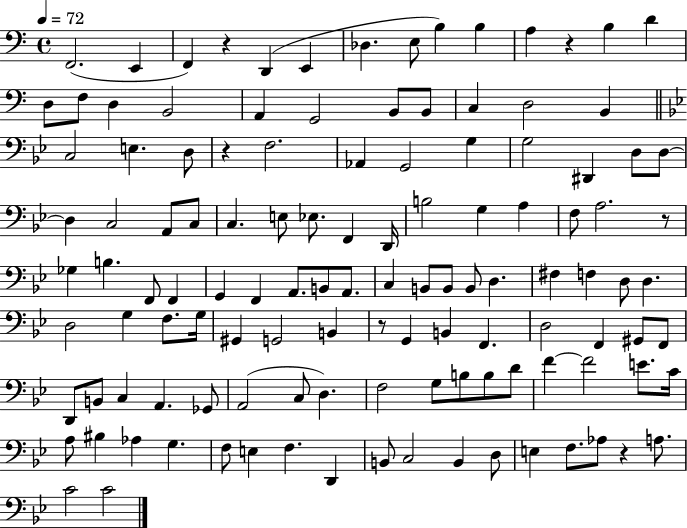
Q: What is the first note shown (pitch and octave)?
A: F2